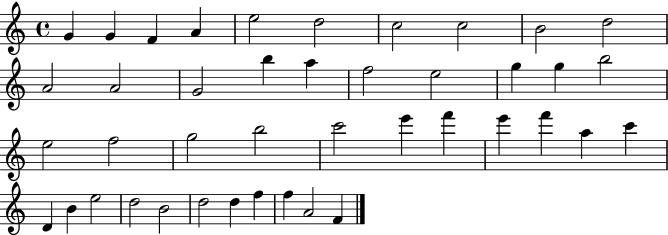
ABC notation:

X:1
T:
M:C
L:1/8
K:C
G2 G2 F2 A2 | e4 d4 | c4 c4 | B4 d4 |
A4 A4 | G4 b2 a2 | f4 e4 | g2 g2 b4 |
e4 f4 | g4 b4 | c'4 e'2 f'2 | e'2 f'2 a2 c'2 |
D2 B2 e4 | d4 B4 | d4 d2 f2 | f2 A4 F2 |]